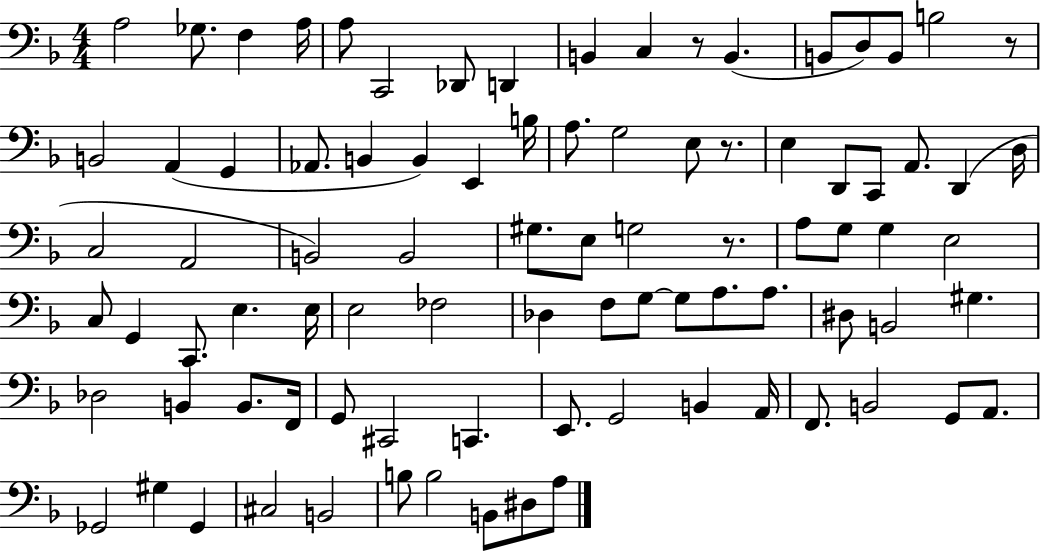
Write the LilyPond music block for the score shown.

{
  \clef bass
  \numericTimeSignature
  \time 4/4
  \key f \major
  a2 ges8. f4 a16 | a8 c,2 des,8 d,4 | b,4 c4 r8 b,4.( | b,8 d8) b,8 b2 r8 | \break b,2 a,4( g,4 | aes,8. b,4 b,4) e,4 b16 | a8. g2 e8 r8. | e4 d,8 c,8 a,8. d,4( d16 | \break c2 a,2 | b,2) b,2 | gis8. e8 g2 r8. | a8 g8 g4 e2 | \break c8 g,4 c,8. e4. e16 | e2 fes2 | des4 f8 g8~ g8 a8. a8. | dis8 b,2 gis4. | \break des2 b,4 b,8. f,16 | g,8 cis,2 c,4. | e,8. g,2 b,4 a,16 | f,8. b,2 g,8 a,8. | \break ges,2 gis4 ges,4 | cis2 b,2 | b8 b2 b,8 dis8 a8 | \bar "|."
}